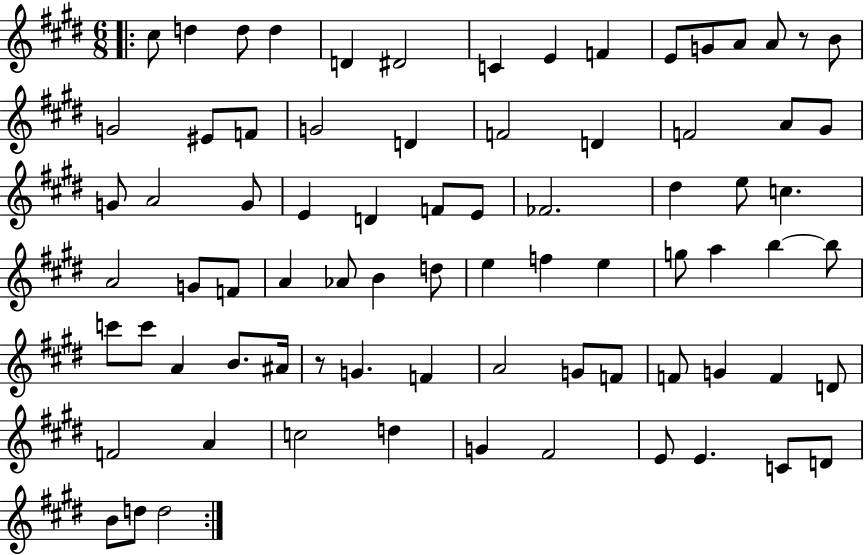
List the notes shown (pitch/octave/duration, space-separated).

C#5/e D5/q D5/e D5/q D4/q D#4/h C4/q E4/q F4/q E4/e G4/e A4/e A4/e R/e B4/e G4/h E#4/e F4/e G4/h D4/q F4/h D4/q F4/h A4/e G#4/e G4/e A4/h G4/e E4/q D4/q F4/e E4/e Fb4/h. D#5/q E5/e C5/q. A4/h G4/e F4/e A4/q Ab4/e B4/q D5/e E5/q F5/q E5/q G5/e A5/q B5/q B5/e C6/e C6/e A4/q B4/e. A#4/s R/e G4/q. F4/q A4/h G4/e F4/e F4/e G4/q F4/q D4/e F4/h A4/q C5/h D5/q G4/q F#4/h E4/e E4/q. C4/e D4/e B4/e D5/e D5/h